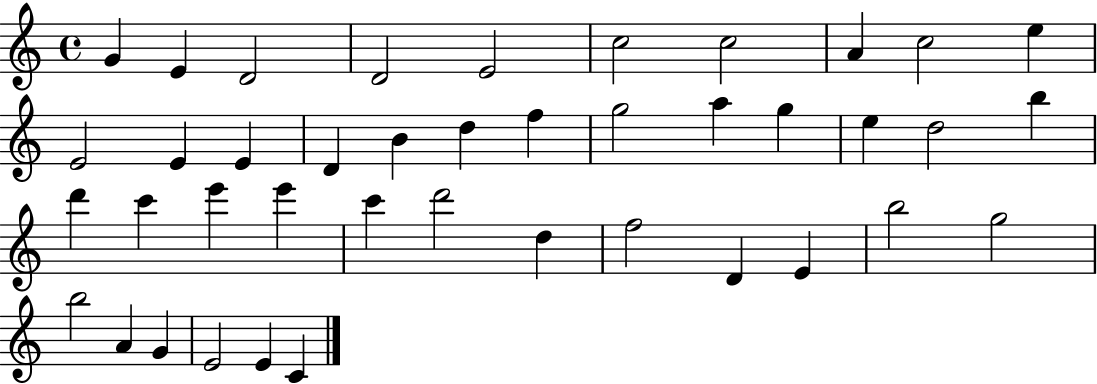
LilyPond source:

{
  \clef treble
  \time 4/4
  \defaultTimeSignature
  \key c \major
  g'4 e'4 d'2 | d'2 e'2 | c''2 c''2 | a'4 c''2 e''4 | \break e'2 e'4 e'4 | d'4 b'4 d''4 f''4 | g''2 a''4 g''4 | e''4 d''2 b''4 | \break d'''4 c'''4 e'''4 e'''4 | c'''4 d'''2 d''4 | f''2 d'4 e'4 | b''2 g''2 | \break b''2 a'4 g'4 | e'2 e'4 c'4 | \bar "|."
}